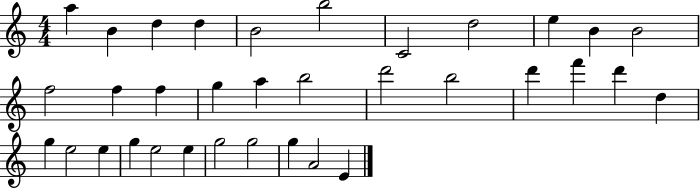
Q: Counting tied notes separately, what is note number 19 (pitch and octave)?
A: B5